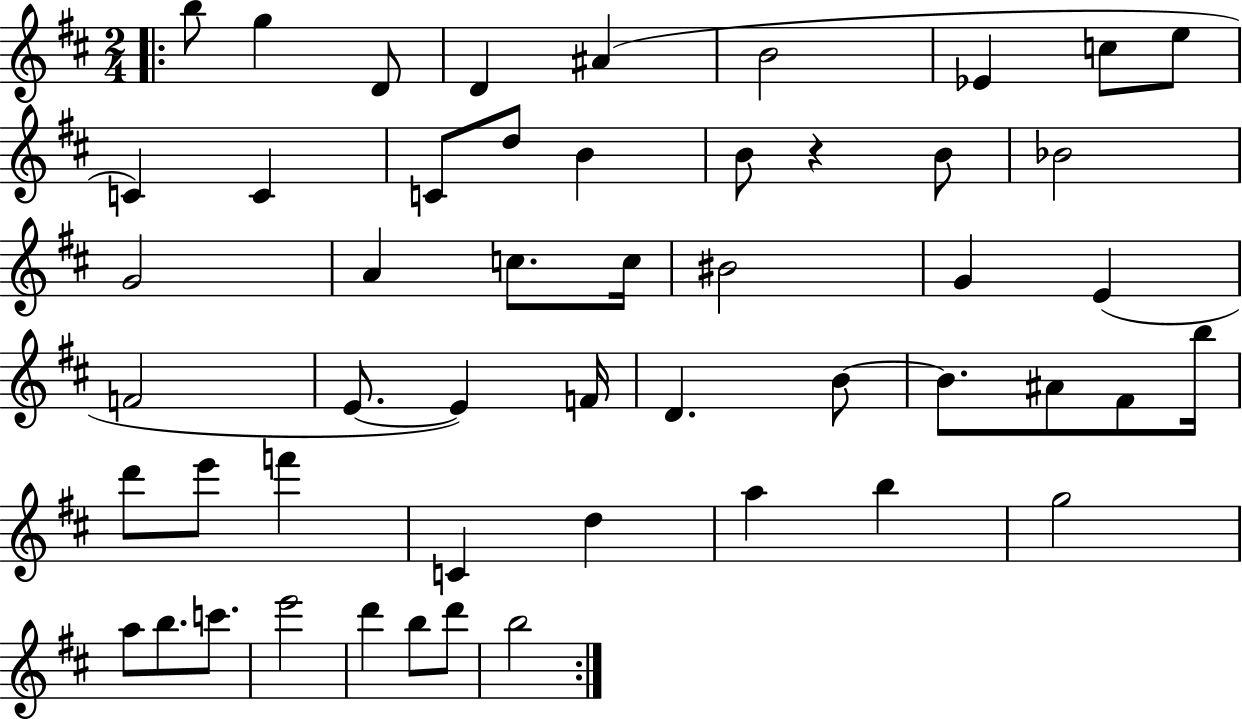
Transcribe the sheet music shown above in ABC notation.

X:1
T:
M:2/4
L:1/8
K:D
|: b g2 D | D2 (^A2 | B4 | _E2 =c =e |
=C2) =C2 | =C d B2 | B z2 B | _B4 |
G4 | A2 =c3/2 =c/2 | ^B4 | G2 (E2 |
=F4 | E3/2- E2) =F/2 | D3 B- | B3/2 ^A F b/2 |
d' e' =f'2 | =C2 d2 | a2 b2 | g4 |
a b3/2 =c'3/2 | e'4 | d'2 b d' | b4 :|